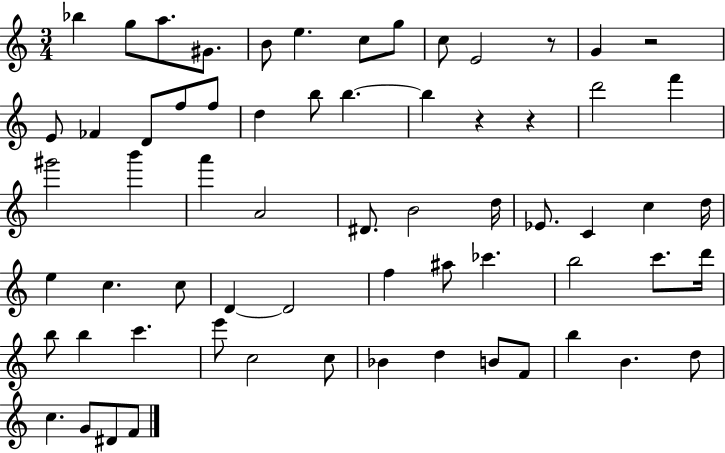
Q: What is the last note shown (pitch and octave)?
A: F4